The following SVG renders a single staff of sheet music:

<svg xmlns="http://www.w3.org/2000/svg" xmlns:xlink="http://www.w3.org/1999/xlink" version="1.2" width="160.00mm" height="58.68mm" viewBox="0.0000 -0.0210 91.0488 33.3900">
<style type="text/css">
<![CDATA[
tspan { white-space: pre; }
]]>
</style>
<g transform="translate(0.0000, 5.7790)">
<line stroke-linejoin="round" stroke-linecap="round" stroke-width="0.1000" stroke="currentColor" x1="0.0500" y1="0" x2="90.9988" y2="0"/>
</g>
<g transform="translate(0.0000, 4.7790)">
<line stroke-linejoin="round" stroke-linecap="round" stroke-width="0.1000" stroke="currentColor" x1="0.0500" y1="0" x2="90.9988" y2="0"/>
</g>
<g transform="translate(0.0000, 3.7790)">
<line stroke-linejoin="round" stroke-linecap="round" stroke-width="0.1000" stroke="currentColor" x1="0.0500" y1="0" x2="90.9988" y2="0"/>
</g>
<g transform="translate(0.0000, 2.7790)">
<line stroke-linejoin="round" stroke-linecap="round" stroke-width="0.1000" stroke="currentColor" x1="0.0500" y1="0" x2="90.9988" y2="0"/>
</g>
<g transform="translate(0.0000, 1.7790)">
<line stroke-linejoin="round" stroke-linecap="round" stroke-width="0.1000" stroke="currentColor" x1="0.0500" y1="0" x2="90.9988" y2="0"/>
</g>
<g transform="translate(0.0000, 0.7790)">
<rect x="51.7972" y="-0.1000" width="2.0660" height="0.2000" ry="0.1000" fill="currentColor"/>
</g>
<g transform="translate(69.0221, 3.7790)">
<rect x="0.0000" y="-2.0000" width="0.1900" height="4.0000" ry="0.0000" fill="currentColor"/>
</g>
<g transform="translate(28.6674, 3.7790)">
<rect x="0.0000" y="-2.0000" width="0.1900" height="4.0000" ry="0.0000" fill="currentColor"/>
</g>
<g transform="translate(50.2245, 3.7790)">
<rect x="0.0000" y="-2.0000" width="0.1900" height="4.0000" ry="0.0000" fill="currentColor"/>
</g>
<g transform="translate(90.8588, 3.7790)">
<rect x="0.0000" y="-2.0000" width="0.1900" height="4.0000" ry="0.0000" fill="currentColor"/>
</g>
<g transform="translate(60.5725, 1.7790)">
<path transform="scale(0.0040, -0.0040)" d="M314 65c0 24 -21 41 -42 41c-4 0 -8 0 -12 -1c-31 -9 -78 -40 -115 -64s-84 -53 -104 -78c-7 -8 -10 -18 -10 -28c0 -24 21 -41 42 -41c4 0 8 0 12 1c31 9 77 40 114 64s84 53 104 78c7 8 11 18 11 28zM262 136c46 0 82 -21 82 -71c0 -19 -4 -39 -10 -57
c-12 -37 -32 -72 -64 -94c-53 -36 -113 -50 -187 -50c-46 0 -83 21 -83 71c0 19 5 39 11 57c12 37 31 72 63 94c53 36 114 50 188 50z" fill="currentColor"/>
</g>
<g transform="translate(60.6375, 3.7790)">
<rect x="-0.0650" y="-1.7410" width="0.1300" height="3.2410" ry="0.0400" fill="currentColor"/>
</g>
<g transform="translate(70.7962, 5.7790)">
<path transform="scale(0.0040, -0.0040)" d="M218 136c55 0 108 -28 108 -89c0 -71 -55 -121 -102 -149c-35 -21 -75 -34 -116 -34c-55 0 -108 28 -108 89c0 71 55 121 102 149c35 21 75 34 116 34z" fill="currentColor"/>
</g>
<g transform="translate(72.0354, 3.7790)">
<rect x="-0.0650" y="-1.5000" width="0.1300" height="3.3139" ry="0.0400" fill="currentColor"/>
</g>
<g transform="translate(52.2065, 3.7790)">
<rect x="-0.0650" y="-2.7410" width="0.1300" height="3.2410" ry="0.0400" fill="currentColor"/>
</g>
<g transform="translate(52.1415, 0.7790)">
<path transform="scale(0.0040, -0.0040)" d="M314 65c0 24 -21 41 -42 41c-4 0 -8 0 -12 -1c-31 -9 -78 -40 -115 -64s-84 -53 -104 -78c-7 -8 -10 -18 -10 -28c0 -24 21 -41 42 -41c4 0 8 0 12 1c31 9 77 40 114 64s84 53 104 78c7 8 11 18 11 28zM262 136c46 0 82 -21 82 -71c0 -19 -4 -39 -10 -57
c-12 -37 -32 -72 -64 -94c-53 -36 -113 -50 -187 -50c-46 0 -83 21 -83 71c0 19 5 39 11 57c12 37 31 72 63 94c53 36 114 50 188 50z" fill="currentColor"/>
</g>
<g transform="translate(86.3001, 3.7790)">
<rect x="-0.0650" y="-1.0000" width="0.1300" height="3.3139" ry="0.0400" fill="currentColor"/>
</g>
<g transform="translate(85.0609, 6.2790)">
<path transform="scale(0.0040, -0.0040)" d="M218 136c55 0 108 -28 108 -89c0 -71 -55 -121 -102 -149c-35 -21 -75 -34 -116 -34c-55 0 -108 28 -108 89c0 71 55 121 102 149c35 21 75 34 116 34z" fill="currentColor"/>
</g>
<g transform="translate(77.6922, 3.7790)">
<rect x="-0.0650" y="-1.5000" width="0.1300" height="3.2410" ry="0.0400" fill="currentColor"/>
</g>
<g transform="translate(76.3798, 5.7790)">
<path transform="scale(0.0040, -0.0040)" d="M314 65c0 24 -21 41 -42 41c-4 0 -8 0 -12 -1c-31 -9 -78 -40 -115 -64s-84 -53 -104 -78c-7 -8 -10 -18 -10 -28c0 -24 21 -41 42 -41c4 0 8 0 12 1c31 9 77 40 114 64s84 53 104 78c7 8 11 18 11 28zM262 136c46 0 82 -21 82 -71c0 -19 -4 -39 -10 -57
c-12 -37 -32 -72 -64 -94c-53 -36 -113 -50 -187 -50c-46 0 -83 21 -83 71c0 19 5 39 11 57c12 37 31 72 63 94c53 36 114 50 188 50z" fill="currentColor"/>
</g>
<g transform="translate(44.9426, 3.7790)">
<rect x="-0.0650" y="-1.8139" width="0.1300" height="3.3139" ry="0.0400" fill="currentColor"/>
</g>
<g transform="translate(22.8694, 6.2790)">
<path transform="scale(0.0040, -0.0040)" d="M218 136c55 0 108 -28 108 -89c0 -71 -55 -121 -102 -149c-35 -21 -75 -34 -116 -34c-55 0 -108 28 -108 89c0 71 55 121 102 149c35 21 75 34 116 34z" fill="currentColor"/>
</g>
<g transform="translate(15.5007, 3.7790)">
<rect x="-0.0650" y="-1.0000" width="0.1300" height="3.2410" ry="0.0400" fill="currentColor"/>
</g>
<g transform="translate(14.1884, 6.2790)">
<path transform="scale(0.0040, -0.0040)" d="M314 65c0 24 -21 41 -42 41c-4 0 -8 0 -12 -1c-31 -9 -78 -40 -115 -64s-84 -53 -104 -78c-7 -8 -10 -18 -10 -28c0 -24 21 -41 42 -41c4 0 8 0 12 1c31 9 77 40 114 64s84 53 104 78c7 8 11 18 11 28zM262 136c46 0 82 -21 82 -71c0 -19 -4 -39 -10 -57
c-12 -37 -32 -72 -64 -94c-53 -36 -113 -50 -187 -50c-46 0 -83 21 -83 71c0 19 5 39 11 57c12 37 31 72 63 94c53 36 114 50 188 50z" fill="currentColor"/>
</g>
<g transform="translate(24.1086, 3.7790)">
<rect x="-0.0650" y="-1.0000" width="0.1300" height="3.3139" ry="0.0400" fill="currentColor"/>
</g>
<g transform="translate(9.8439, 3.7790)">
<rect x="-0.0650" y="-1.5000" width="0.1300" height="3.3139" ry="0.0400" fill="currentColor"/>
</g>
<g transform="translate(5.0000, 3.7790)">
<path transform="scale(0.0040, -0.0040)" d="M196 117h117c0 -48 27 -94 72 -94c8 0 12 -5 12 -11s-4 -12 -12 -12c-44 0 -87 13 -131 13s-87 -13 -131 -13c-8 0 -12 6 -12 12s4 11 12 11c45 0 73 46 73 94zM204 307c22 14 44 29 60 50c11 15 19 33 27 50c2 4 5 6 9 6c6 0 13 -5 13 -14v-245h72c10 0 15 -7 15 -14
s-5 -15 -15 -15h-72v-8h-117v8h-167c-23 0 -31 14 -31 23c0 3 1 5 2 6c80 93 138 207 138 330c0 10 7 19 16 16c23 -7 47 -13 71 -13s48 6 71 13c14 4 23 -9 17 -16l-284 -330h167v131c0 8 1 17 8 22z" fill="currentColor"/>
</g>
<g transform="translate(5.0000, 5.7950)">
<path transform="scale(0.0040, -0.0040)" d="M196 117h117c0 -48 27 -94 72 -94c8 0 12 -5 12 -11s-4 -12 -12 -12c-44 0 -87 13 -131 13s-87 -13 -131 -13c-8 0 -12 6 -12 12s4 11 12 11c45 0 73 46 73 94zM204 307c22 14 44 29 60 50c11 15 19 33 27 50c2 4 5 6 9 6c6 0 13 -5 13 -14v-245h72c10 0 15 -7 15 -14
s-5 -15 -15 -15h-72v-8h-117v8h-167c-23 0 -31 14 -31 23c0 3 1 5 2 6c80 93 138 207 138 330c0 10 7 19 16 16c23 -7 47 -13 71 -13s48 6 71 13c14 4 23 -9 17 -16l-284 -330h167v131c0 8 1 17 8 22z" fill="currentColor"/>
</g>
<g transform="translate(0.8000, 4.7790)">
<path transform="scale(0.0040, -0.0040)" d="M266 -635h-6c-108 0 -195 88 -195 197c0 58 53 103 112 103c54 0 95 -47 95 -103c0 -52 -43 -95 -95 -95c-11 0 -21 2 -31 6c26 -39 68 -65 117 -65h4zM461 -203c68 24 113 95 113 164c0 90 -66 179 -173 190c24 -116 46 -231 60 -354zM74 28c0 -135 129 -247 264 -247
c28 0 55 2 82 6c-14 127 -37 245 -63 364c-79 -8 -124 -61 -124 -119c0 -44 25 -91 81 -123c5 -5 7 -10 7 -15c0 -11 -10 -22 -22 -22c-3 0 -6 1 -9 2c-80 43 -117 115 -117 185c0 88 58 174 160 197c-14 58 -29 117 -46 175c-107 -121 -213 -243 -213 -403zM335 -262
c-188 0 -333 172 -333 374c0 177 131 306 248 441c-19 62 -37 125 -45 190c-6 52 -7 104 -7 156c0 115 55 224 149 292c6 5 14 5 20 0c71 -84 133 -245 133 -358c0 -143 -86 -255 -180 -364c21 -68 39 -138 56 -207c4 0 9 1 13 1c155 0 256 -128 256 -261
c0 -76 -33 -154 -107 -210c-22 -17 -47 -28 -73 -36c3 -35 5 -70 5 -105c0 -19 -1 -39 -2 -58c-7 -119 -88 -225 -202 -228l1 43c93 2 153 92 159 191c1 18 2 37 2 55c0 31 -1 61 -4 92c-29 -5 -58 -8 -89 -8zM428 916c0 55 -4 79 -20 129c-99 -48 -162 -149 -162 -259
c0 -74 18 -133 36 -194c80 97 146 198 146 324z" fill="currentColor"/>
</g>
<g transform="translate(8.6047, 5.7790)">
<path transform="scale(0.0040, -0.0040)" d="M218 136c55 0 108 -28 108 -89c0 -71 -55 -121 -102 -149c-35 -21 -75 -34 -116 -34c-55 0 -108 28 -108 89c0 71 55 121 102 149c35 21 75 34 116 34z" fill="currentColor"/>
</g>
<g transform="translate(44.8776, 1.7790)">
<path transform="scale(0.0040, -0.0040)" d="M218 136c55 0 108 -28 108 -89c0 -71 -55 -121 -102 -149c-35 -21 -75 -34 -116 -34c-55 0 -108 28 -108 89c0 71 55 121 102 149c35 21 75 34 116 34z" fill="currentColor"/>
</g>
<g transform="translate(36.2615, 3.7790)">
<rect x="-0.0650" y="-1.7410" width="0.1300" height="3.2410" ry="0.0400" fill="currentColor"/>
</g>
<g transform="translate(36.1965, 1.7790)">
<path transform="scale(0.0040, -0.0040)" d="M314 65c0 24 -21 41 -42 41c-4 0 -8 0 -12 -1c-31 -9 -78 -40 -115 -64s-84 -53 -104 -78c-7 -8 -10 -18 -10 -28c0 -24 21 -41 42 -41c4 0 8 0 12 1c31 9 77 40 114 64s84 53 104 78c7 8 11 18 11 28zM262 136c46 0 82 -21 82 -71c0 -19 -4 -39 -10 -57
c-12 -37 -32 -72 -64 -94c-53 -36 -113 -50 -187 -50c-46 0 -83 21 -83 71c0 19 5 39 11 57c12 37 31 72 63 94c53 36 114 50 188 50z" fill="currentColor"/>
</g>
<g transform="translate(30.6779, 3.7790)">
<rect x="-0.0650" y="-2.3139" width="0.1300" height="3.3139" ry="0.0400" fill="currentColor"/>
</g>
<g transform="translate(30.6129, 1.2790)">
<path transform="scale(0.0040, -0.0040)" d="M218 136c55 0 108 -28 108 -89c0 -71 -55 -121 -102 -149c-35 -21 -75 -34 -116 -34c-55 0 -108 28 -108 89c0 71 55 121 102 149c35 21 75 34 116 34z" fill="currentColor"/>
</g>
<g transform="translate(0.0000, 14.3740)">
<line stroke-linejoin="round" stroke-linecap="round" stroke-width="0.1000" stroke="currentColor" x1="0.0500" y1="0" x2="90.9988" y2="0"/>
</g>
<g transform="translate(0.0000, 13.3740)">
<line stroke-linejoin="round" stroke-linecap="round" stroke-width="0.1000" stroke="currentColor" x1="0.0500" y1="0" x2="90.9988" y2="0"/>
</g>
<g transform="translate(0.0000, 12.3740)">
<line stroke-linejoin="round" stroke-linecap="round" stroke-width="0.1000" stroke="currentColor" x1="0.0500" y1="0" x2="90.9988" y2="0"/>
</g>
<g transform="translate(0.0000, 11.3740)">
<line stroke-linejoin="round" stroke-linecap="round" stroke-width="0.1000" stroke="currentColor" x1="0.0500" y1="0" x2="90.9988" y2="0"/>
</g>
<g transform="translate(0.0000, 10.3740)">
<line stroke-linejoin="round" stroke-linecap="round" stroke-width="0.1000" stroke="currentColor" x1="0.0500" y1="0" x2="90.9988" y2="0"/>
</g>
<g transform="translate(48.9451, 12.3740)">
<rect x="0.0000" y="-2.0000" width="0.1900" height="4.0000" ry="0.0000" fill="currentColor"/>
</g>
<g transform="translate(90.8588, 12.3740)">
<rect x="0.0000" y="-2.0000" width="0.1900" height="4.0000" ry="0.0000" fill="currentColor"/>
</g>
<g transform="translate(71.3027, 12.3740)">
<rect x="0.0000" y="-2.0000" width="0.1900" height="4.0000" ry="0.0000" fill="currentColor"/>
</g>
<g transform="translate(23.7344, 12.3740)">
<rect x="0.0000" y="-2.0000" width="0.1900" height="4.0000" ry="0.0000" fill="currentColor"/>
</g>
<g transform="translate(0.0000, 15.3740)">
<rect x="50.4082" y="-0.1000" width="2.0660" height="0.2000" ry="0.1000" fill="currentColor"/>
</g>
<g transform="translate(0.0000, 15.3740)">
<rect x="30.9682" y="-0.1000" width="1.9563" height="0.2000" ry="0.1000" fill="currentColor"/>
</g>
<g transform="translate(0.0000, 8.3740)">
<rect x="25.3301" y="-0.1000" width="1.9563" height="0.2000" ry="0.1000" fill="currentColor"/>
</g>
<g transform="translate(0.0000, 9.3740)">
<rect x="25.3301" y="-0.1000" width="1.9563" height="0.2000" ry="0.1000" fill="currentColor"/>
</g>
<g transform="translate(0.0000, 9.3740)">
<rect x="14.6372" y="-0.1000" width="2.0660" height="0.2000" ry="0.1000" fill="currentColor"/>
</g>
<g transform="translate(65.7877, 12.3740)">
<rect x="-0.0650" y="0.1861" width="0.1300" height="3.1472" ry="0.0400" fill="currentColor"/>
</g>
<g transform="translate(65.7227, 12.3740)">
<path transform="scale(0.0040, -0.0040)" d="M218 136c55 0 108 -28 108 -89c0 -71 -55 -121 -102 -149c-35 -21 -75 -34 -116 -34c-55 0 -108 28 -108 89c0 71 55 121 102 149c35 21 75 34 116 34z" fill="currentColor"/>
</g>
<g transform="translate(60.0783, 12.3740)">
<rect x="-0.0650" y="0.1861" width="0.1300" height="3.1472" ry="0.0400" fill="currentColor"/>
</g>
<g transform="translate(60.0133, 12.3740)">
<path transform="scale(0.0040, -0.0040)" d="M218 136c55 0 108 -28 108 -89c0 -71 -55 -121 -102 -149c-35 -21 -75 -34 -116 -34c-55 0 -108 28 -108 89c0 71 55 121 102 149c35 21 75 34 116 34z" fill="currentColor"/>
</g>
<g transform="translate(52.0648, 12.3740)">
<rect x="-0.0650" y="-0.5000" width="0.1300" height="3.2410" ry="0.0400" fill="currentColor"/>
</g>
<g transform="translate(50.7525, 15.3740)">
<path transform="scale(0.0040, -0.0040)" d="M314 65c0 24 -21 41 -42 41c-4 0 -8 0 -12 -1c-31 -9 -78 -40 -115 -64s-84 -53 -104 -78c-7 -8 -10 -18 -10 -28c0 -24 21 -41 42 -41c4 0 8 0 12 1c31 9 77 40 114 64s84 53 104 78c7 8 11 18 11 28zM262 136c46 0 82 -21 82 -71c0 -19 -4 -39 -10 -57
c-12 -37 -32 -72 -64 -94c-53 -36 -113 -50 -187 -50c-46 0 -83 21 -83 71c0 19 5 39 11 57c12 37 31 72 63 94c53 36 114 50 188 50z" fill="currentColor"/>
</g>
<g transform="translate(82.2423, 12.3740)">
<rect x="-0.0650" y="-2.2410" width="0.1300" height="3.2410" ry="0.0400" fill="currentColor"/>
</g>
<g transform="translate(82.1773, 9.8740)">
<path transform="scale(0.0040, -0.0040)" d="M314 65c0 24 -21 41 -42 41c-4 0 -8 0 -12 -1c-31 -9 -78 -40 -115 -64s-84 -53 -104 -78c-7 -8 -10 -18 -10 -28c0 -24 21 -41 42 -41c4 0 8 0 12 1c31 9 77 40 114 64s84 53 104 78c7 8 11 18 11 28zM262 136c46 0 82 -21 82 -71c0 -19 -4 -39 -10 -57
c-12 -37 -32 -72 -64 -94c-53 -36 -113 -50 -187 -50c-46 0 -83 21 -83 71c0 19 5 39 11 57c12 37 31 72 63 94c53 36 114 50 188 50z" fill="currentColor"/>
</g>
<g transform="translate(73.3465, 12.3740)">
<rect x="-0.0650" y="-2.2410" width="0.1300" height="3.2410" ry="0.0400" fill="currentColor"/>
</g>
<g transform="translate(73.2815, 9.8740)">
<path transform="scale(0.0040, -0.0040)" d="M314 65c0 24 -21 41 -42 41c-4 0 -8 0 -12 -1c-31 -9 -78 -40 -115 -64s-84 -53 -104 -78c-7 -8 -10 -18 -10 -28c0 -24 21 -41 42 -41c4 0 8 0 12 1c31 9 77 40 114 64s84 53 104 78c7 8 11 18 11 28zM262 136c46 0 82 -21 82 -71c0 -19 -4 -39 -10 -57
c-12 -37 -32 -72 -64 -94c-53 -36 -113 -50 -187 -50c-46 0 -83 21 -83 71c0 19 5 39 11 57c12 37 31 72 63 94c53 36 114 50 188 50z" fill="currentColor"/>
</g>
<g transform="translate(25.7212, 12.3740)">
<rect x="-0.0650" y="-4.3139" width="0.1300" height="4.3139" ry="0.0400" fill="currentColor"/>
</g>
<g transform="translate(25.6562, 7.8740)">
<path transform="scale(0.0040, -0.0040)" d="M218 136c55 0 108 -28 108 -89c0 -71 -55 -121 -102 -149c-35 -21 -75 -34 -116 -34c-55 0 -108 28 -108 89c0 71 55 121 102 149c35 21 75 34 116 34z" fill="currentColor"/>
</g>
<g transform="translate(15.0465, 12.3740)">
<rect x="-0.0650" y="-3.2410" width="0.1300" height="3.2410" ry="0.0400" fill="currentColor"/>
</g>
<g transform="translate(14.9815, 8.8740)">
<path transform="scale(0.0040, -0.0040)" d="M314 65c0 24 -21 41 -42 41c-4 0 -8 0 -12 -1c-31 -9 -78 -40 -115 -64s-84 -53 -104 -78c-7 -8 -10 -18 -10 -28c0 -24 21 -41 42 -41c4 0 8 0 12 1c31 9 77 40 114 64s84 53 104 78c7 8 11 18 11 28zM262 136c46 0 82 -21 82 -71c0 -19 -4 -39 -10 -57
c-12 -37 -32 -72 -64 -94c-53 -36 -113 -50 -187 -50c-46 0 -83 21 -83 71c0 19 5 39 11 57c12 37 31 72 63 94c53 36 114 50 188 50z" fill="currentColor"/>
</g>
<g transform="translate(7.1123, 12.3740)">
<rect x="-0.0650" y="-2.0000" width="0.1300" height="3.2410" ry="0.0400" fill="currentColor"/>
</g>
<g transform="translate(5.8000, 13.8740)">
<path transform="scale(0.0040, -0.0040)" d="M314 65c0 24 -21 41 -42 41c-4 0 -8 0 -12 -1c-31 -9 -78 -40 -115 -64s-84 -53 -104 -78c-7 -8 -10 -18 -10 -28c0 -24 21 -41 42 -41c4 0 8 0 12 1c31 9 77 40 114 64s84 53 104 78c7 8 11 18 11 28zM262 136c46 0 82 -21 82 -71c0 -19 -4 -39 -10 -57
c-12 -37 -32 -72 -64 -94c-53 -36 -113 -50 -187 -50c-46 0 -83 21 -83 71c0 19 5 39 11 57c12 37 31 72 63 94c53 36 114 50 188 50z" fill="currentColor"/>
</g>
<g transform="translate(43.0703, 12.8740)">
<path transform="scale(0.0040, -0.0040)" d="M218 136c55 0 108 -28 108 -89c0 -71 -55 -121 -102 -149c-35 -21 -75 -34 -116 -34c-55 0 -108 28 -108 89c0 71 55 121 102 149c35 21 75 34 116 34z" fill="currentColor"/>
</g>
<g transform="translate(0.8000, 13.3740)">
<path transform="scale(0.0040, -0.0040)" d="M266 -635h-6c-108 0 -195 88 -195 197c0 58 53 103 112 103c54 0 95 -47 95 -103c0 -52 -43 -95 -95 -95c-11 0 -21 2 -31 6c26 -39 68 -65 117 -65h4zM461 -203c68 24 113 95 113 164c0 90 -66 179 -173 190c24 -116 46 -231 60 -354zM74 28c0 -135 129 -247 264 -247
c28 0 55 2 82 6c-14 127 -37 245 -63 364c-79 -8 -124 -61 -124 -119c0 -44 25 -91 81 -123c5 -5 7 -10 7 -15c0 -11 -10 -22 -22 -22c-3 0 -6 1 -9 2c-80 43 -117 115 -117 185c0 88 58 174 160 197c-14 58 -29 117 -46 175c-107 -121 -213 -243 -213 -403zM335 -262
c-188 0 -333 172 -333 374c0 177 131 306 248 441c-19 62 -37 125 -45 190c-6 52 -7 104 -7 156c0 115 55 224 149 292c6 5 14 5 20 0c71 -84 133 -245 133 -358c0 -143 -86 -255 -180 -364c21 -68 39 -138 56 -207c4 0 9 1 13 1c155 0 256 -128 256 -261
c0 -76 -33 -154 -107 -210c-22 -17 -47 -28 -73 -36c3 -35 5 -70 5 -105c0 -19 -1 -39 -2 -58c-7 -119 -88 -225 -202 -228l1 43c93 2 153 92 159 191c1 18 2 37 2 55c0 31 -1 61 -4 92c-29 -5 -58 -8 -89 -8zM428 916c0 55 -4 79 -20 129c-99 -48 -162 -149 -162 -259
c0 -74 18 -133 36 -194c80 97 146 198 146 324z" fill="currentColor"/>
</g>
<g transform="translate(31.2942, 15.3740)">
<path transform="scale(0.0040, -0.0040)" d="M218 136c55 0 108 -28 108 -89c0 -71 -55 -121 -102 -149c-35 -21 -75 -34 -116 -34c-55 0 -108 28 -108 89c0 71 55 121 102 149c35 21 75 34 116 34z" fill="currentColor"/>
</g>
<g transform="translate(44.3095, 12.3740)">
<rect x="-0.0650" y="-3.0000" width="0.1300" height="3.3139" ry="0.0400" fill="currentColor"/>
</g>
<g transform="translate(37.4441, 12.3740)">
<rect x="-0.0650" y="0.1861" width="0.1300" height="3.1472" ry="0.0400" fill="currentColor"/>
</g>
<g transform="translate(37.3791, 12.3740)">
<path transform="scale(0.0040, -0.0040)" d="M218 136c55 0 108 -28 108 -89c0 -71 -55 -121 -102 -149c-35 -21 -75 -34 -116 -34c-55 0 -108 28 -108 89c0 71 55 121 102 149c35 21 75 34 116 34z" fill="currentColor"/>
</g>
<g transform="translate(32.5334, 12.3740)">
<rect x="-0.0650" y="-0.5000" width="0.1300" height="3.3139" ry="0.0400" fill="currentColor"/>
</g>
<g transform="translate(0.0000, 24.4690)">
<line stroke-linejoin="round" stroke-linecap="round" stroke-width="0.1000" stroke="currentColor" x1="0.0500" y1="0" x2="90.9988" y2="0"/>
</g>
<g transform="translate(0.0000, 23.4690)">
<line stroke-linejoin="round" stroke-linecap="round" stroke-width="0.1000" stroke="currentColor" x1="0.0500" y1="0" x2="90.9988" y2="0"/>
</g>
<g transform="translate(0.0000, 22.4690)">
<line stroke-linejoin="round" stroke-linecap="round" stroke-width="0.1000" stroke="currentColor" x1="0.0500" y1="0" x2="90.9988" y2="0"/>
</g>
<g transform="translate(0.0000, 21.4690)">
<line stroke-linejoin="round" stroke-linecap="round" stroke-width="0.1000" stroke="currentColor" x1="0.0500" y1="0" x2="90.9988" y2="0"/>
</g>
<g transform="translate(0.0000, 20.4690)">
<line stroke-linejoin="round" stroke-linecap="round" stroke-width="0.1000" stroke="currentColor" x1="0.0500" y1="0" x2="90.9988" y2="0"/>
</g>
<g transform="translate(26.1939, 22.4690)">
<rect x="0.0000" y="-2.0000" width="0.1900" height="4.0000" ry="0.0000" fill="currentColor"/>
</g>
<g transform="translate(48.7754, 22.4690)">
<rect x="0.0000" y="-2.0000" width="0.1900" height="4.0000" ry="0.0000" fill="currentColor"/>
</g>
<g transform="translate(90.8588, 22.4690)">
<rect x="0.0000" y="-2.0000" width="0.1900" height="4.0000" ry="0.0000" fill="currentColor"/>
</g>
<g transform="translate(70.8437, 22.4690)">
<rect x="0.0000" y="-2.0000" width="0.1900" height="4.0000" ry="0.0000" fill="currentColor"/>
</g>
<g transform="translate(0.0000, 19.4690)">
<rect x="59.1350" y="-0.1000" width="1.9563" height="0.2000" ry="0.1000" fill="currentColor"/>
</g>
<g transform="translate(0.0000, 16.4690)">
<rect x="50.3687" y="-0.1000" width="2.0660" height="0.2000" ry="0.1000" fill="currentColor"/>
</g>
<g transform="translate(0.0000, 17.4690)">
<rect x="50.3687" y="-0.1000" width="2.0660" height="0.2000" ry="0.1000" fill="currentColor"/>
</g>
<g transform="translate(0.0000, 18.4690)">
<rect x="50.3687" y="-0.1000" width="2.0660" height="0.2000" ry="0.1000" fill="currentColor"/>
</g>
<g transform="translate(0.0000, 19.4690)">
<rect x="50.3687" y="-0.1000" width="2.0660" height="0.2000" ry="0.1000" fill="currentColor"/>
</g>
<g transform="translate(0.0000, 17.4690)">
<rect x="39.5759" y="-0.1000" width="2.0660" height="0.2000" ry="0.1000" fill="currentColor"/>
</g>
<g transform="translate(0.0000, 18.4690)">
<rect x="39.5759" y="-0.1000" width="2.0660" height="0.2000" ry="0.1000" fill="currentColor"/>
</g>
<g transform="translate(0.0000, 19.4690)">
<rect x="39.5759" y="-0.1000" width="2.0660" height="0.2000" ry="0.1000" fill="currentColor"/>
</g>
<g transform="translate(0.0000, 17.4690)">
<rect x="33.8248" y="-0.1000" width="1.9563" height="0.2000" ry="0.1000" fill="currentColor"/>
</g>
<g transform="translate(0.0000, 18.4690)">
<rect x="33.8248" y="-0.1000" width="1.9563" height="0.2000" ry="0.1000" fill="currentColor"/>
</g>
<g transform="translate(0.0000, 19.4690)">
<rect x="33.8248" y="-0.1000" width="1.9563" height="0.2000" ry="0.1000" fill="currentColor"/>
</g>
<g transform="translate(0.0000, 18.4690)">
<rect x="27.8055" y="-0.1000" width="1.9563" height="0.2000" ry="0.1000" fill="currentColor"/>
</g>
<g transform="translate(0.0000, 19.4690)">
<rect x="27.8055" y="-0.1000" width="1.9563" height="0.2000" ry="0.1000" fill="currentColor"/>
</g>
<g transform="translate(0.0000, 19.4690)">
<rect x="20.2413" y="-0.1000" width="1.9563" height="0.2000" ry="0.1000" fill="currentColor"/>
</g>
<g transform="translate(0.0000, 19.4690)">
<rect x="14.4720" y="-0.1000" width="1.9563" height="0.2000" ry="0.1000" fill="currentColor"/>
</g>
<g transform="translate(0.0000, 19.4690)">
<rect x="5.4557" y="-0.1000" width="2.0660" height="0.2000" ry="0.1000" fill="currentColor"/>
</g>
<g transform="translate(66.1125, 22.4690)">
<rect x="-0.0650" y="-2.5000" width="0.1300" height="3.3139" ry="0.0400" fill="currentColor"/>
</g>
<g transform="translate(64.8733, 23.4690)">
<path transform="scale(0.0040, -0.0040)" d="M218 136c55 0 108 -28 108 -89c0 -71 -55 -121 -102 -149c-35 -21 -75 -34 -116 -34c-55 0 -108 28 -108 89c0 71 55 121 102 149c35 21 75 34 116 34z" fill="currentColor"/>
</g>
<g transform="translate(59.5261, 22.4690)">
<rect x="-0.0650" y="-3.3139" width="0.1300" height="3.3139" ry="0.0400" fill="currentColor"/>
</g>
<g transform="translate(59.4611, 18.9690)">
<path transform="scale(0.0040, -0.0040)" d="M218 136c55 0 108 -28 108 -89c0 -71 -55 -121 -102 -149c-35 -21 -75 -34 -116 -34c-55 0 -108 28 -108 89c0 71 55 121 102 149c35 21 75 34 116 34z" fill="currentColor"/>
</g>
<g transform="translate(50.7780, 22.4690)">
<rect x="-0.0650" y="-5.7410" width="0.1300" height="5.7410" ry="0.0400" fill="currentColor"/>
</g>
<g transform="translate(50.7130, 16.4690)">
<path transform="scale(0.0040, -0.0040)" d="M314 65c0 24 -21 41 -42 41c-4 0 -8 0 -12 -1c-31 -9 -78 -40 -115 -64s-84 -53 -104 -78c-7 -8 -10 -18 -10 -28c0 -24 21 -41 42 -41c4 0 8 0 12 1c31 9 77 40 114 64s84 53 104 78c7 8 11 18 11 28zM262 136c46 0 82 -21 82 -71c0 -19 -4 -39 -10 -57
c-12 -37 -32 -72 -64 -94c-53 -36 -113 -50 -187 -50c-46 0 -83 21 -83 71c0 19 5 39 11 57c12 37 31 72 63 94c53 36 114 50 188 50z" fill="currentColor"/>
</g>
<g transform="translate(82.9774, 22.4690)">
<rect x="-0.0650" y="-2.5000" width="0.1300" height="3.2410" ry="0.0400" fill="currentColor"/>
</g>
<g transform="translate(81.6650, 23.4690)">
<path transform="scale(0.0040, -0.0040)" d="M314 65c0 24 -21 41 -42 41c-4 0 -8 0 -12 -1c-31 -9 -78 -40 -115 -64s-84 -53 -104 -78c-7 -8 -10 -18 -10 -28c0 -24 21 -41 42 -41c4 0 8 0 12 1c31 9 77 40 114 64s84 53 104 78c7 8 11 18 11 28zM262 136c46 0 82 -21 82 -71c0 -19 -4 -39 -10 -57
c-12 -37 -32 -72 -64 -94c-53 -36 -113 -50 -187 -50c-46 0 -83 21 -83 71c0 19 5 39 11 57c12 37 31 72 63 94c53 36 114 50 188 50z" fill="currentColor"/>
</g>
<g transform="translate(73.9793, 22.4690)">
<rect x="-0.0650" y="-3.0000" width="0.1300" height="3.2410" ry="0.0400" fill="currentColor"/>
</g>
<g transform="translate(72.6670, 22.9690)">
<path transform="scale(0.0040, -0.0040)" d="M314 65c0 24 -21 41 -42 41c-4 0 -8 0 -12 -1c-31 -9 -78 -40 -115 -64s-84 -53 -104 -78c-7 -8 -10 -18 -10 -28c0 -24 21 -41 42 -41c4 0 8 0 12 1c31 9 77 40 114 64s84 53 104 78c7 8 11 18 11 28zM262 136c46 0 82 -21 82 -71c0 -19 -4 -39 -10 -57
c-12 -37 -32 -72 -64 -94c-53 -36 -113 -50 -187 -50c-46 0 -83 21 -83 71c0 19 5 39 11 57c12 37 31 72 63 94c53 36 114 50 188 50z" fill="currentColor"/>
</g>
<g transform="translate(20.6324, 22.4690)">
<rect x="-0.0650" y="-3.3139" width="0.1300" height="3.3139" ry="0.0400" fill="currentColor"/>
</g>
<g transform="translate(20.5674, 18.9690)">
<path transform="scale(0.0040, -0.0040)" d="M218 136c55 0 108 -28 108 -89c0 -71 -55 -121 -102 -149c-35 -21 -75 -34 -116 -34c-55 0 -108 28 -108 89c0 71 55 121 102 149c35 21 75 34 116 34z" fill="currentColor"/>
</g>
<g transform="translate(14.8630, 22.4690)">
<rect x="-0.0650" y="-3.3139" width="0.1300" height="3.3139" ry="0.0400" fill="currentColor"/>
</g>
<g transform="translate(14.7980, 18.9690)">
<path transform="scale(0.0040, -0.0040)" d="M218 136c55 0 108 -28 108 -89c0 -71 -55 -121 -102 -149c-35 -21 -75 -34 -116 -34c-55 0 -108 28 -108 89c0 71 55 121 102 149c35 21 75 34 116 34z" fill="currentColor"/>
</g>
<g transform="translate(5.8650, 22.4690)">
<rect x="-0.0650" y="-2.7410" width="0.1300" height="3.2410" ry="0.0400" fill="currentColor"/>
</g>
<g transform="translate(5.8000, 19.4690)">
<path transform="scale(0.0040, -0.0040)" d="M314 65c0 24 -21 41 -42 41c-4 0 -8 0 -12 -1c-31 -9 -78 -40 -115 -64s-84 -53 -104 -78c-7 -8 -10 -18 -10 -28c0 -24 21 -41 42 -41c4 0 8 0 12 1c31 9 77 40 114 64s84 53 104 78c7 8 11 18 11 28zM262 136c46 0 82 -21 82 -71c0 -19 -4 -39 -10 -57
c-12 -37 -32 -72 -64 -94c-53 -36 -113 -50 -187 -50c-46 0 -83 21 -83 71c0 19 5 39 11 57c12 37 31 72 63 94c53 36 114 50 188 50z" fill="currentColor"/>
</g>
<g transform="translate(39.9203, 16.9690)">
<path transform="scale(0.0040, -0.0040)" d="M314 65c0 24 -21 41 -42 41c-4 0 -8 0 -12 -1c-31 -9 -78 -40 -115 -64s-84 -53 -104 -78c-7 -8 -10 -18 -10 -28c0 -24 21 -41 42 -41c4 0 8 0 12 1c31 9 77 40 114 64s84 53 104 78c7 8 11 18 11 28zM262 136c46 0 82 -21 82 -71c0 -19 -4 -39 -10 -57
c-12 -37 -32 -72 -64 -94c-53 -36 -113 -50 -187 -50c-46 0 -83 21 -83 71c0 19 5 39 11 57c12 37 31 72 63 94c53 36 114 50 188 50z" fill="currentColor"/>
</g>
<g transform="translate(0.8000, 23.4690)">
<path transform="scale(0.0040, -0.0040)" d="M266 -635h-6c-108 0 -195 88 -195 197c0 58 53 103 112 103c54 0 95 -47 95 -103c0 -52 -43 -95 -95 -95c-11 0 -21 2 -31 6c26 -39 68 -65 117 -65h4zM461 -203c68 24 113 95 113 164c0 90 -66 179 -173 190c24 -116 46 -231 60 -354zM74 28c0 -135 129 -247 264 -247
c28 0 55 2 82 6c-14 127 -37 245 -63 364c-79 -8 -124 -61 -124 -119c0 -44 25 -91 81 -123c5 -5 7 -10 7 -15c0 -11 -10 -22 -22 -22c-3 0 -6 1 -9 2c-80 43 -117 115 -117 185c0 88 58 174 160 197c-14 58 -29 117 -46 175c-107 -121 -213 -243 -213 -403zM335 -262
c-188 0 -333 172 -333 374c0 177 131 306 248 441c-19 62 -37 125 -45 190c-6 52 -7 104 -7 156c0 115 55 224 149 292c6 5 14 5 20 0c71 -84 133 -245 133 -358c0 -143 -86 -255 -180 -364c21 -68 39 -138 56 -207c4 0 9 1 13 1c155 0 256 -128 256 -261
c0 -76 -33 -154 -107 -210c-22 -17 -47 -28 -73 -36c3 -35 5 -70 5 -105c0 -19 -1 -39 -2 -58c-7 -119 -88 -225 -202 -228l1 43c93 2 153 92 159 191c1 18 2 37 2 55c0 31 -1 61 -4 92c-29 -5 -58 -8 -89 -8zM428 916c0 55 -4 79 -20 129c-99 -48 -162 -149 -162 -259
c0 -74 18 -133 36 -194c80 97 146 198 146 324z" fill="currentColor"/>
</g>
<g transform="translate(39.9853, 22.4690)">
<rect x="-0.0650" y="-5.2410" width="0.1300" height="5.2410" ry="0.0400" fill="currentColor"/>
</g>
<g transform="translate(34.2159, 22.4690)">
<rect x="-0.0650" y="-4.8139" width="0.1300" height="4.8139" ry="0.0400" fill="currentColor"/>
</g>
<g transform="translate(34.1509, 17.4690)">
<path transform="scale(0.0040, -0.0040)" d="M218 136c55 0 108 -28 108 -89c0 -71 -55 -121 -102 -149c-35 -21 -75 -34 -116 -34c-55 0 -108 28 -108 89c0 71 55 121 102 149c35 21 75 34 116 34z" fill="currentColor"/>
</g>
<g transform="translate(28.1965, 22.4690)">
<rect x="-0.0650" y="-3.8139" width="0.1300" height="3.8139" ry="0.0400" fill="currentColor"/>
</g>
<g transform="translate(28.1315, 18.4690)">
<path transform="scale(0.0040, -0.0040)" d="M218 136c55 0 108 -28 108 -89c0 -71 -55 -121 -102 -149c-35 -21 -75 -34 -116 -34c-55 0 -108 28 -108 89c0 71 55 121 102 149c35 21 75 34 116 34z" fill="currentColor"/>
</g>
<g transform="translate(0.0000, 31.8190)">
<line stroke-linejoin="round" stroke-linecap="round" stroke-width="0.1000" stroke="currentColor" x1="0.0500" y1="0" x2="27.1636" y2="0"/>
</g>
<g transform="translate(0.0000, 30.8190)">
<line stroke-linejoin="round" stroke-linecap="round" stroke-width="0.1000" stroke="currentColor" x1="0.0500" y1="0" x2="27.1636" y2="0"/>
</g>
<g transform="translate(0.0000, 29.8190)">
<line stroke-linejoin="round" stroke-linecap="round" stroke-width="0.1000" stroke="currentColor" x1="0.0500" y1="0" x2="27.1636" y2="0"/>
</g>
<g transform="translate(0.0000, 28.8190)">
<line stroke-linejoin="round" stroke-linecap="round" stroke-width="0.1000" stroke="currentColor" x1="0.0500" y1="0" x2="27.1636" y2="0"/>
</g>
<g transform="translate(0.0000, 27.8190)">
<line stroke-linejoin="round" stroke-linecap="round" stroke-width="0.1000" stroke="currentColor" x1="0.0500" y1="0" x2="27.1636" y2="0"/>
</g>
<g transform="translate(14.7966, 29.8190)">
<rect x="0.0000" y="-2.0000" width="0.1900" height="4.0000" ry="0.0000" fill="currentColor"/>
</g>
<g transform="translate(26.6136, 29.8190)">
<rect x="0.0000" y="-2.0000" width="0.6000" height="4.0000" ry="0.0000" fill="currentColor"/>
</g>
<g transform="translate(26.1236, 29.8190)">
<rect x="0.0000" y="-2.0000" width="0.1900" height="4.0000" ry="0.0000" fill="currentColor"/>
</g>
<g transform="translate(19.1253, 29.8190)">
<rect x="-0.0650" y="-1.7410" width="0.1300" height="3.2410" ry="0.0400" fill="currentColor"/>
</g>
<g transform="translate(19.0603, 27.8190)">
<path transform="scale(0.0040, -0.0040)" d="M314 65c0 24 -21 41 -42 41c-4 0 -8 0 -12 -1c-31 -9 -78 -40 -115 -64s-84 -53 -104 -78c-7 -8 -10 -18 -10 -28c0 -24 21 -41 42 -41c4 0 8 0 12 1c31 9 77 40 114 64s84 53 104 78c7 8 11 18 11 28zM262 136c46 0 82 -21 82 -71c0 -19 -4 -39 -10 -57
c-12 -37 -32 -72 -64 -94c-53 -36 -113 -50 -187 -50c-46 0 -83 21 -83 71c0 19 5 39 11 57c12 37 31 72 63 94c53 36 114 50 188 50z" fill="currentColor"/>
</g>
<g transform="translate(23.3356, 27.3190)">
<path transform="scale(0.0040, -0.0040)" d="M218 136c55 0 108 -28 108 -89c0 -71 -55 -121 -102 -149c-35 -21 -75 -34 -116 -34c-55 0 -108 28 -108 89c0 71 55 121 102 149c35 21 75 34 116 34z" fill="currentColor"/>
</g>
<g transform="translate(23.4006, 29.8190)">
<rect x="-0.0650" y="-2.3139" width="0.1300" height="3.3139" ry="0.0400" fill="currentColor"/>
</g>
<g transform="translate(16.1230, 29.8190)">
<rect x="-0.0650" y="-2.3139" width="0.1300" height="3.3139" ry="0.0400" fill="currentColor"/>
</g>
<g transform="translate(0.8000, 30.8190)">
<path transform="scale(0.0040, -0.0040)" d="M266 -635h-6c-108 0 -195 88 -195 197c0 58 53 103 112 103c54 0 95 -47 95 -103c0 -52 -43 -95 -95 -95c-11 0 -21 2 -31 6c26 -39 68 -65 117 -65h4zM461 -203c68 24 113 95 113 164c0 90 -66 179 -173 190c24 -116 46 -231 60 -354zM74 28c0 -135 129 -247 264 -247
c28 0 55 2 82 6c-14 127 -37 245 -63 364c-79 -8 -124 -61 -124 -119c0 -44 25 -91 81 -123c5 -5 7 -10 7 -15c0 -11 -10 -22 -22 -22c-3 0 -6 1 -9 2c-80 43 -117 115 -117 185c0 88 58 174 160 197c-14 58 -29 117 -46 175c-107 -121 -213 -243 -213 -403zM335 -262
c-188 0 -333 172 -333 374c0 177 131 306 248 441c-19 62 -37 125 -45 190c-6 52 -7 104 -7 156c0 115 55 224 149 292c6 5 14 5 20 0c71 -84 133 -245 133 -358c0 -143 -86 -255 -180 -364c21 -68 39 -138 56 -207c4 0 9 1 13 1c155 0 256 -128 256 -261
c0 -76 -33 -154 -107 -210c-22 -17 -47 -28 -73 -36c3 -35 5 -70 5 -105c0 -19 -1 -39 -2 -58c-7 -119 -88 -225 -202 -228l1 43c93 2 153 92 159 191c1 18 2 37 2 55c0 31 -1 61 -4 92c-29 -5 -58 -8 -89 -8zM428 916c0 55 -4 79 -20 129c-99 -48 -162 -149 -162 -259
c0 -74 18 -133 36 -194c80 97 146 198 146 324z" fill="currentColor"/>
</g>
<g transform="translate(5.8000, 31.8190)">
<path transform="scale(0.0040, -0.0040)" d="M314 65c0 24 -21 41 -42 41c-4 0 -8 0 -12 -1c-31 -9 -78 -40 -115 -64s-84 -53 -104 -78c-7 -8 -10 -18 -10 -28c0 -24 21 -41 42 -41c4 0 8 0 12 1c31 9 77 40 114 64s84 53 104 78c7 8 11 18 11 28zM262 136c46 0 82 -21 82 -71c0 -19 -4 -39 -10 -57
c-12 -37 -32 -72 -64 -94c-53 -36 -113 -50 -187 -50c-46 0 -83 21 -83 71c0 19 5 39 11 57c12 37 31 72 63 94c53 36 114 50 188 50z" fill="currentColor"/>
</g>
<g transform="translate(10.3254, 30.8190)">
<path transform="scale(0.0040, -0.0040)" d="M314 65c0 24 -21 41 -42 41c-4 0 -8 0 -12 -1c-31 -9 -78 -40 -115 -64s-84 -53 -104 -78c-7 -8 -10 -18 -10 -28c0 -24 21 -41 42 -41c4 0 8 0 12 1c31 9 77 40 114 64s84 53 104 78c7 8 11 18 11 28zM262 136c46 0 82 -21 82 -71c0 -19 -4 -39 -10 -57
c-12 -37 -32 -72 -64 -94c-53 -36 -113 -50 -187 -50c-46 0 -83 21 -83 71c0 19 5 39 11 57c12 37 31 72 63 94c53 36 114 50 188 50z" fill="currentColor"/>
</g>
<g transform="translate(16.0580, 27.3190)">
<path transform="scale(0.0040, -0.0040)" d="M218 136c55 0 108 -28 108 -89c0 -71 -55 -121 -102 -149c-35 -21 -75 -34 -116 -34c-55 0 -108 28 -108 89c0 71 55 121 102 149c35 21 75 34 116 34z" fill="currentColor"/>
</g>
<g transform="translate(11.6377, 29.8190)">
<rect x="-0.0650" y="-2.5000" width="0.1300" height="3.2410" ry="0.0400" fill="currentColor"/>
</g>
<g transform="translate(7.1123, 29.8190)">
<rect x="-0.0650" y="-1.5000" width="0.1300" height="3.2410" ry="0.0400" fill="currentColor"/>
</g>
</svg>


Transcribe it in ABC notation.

X:1
T:
M:4/4
L:1/8
K:C
E2 D4 D2 | g2 f4 f2 | a4 f4 | E2 E4 D2 |
F4 b4 | d'2 C2 B2 A2 | C4 B2 B2 | g4 g4 |
a4 b2 b2 | c'2 e'2 f'4 | g'4 b2 G2 | A4 G4 |
E4 G4 | g2 f4 g2 |]